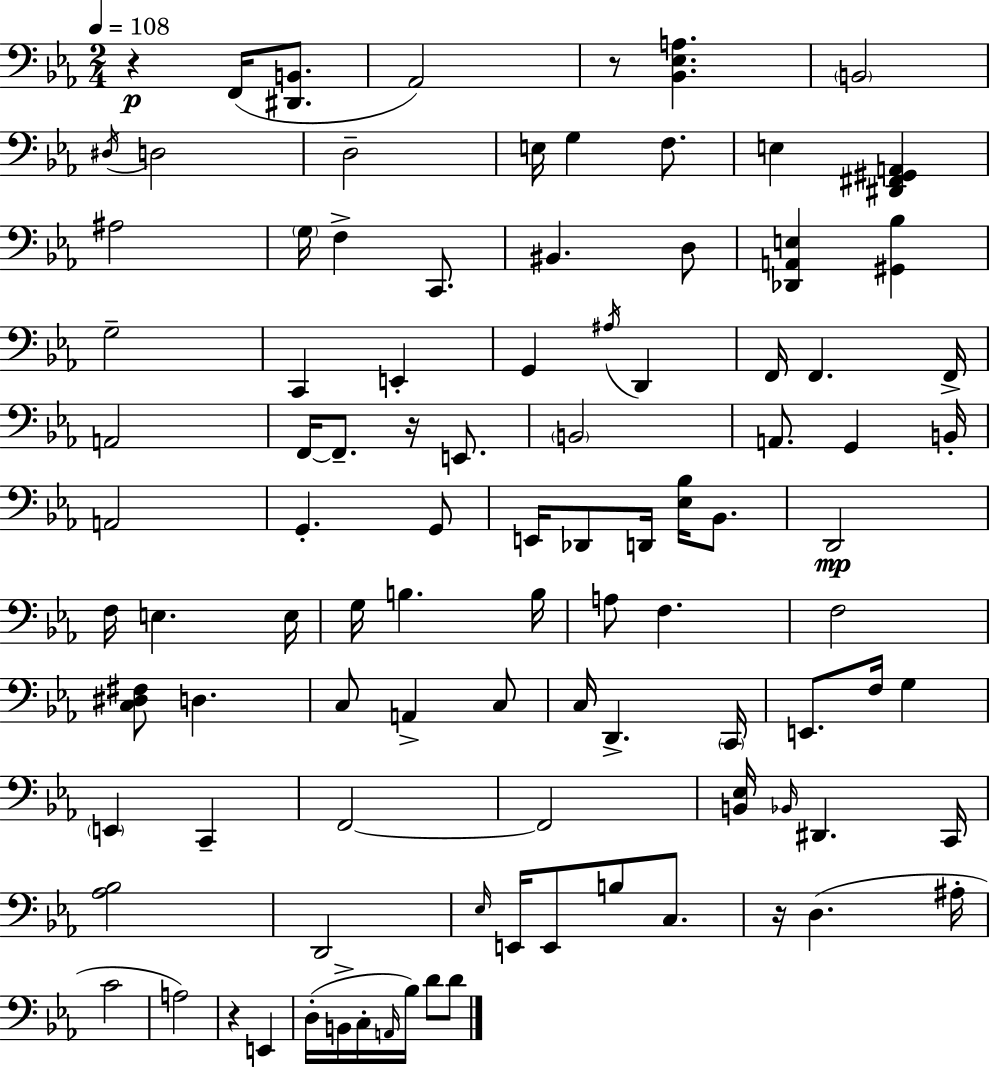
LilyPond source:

{
  \clef bass
  \numericTimeSignature
  \time 2/4
  \key ees \major
  \tempo 4 = 108
  r4\p f,16( <dis, b,>8. | aes,2) | r8 <bes, ees a>4. | \parenthesize b,2 | \break \acciaccatura { dis16 } d2 | d2-- | e16 g4 f8. | e4 <dis, fis, gis, a,>4 | \break ais2 | \parenthesize g16 f4-> c,8. | bis,4. d8 | <des, a, e>4 <gis, bes>4 | \break g2-- | c,4 e,4-. | g,4 \acciaccatura { ais16 } d,4 | f,16 f,4. f,16-> | \break a,2 | f,16~ f,8.-- r16 e,8. | \parenthesize b,2 | a,8. g,4 b,16-. | \break a,2 | g,4.-. g,8 | e,16 des,8 d,16 <ees bes>16 bes,8. | d,2\mp | \break f16 e4. e16 | g16 b4. b16 | a8 f4. | f2 | \break <c dis fis>8 d4. | c8 a,4-> c8 | c16 d,4.-> \parenthesize c,16 | e,8. f16 g4 | \break \parenthesize e,4 c,4-- | f,2~ | f,2 | <b, ees>16 \grace { bes,16 } dis,4. c,16 | \break <aes bes>2 | d,2 | \grace { ees16 } e,16 e,8 b8 c8. | r16 d4.( ais16-. | \break c'2 | a2) | r4 e,4 | d16-.( b,16-> c16-. \grace { a,16 }) bes16 d'8 d'8 | \break \bar "|."
}